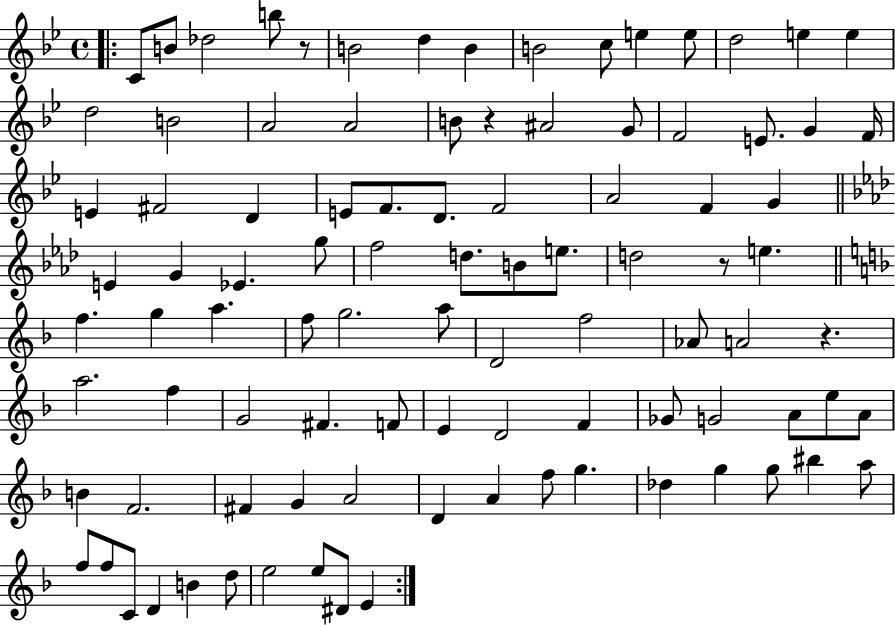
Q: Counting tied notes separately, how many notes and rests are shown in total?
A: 96